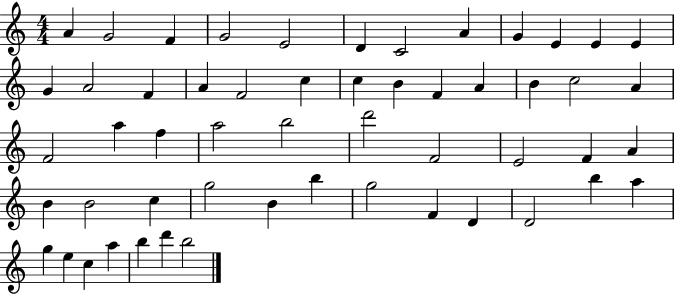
{
  \clef treble
  \numericTimeSignature
  \time 4/4
  \key c \major
  a'4 g'2 f'4 | g'2 e'2 | d'4 c'2 a'4 | g'4 e'4 e'4 e'4 | \break g'4 a'2 f'4 | a'4 f'2 c''4 | c''4 b'4 f'4 a'4 | b'4 c''2 a'4 | \break f'2 a''4 f''4 | a''2 b''2 | d'''2 f'2 | e'2 f'4 a'4 | \break b'4 b'2 c''4 | g''2 b'4 b''4 | g''2 f'4 d'4 | d'2 b''4 a''4 | \break g''4 e''4 c''4 a''4 | b''4 d'''4 b''2 | \bar "|."
}